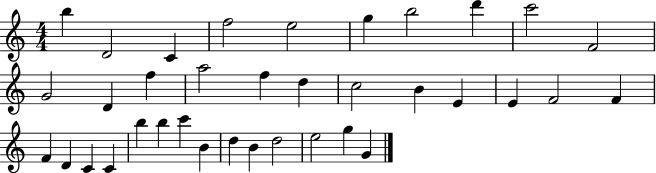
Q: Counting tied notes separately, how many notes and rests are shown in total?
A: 36